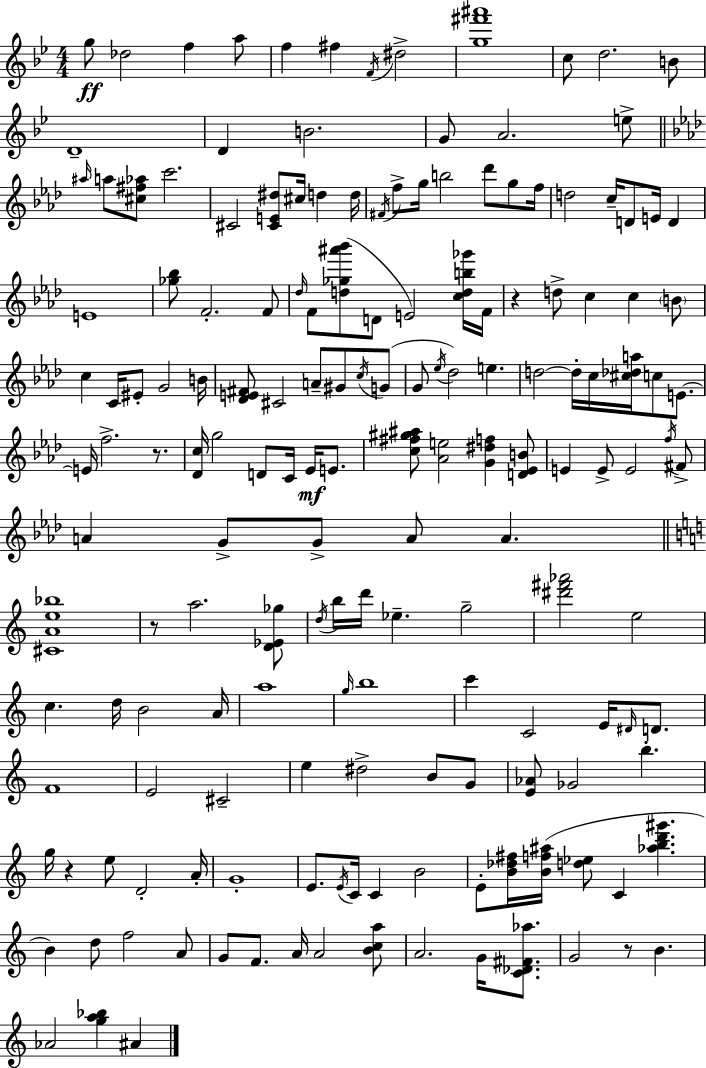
{
  \clef treble
  \numericTimeSignature
  \time 4/4
  \key bes \major
  g''8\ff des''2 f''4 a''8 | f''4 fis''4 \acciaccatura { f'16 } dis''2-> | <g'' fis''' ais'''>1 | c''8 d''2. b'8 | \break d'1-- | d'4 b'2. | g'8 a'2. e''8-> | \bar "||" \break \key aes \major \grace { ais''16 } a''8 <cis'' fis'' aes''>8 c'''2. | cis'2 <cis' e' dis''>8 cis''16 d''4 d''16 | \acciaccatura { fis'16 } f''8-> g''16 b''2 des'''8 g''8 f''16 | d''2 c''16-- d'8 e'16 d'4 | \break e'1 | <ges'' bes''>8 f'2.-. f'8 | \grace { des''16 } f'8 <d'' ges'' ais''' bes'''>8( d'8 e'2) <c'' d'' b'' ges'''>16 f'16 | r4 d''8-> c''4 c''4 \parenthesize b'8 | \break c''4 c'16 eis'8-. g'2 b'16 | <des' e' fis'>8 cis'2 a'8-- gis'8 \acciaccatura { c''16 }( g'8 | g'8 \acciaccatura { ees''16 } des''2) e''4. | d''2~ d''16-. c''16 <cis'' des'' a''>16 c''8 e'8.~ | \break e'16 f''2.-> r8. | <des' c''>16 g''2 d'8 c'16 ees'16\mf e'8. | <c'' fis'' gis'' ais''>8 <aes' e''>2 <g' dis'' f''>4 <d' ees' b'>8 | e'4 e'8-> e'2 \acciaccatura { f''16 } fis'8-> | \break a'4 g'8-> g'8-> a'8 a'4. | \bar "||" \break \key c \major <cis' a' e'' bes''>1 | r8 a''2. <d' ees' ges''>8 | \acciaccatura { d''16 } b''16 d'''16 ees''4.-- g''2-- | <dis''' fis''' aes'''>2 e''2 | \break c''4. d''16 b'2 a'16 | a''1 | \grace { g''16 } b''1 | c'''4 c'2 e'16 \grace { dis'16 } d'8. | \break f'1 | e'2 cis'2-- | e''4 dis''2-> b'8 g'8 | <e' aes'>8 ges'2 b''4.-. | \break g''16 r4 e''8 d'2-. a'16-. | g'1-. | e'8. \acciaccatura { e'16 } c'16 c'4 b'2 | e'8-. <b' des'' fis''>16 <b' f'' ais''>16( <d'' ees''>8 c'4 <aes'' b'' d''' gis'''>4. | \break b'4) d''8 f''2 a'8 | g'8 f'8. a'16 a'2 <b' c'' a''>8 | a'2. g'16 <c' des' fis' aes''>8. | g'2 r8 b'4. | \break aes'2 <g'' a'' bes''>4 ais'4 | \bar "|."
}